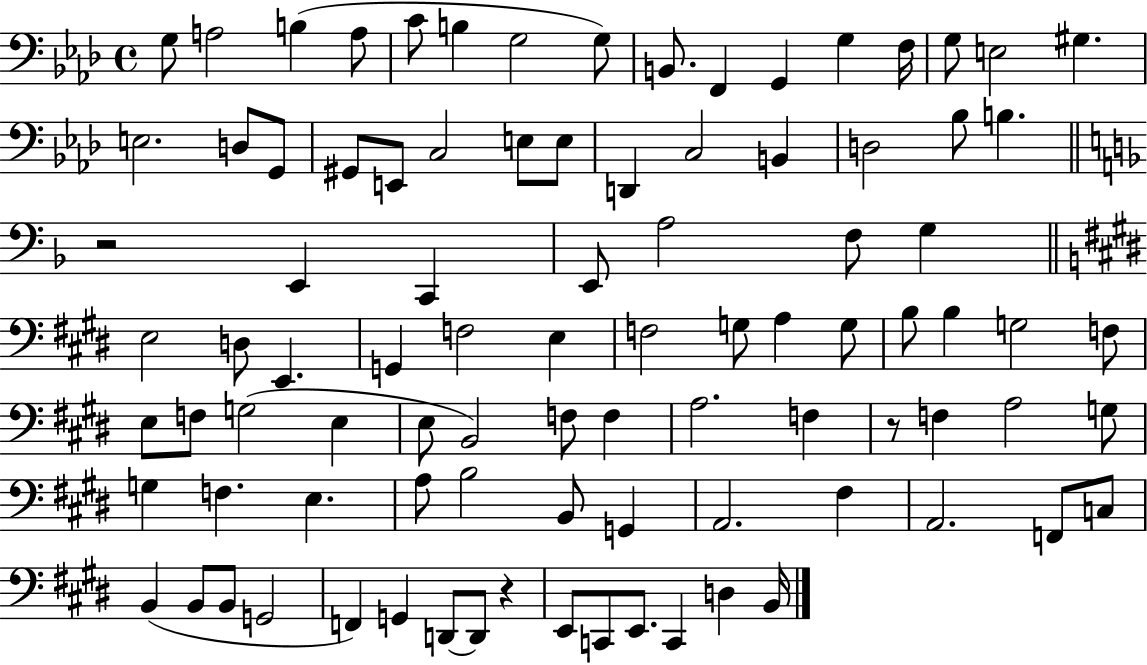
G3/e A3/h B3/q A3/e C4/e B3/q G3/h G3/e B2/e. F2/q G2/q G3/q F3/s G3/e E3/h G#3/q. E3/h. D3/e G2/e G#2/e E2/e C3/h E3/e E3/e D2/q C3/h B2/q D3/h Bb3/e B3/q. R/h E2/q C2/q E2/e A3/h F3/e G3/q E3/h D3/e E2/q. G2/q F3/h E3/q F3/h G3/e A3/q G3/e B3/e B3/q G3/h F3/e E3/e F3/e G3/h E3/q E3/e B2/h F3/e F3/q A3/h. F3/q R/e F3/q A3/h G3/e G3/q F3/q. E3/q. A3/e B3/h B2/e G2/q A2/h. F#3/q A2/h. F2/e C3/e B2/q B2/e B2/e G2/h F2/q G2/q D2/e D2/e R/q E2/e C2/e E2/e. C2/q D3/q B2/s